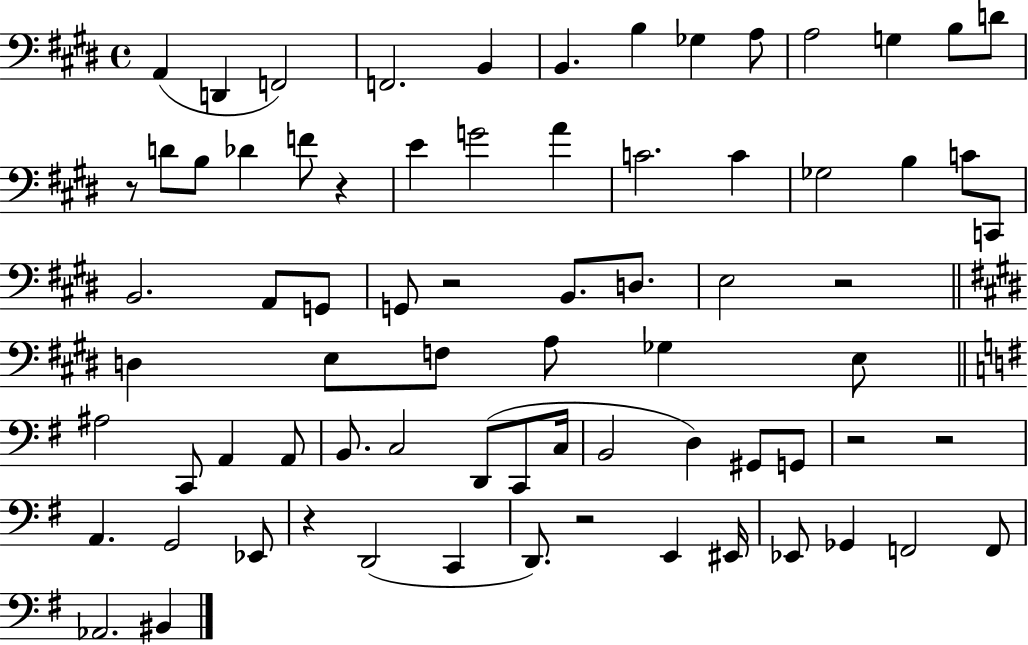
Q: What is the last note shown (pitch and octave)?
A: B#2